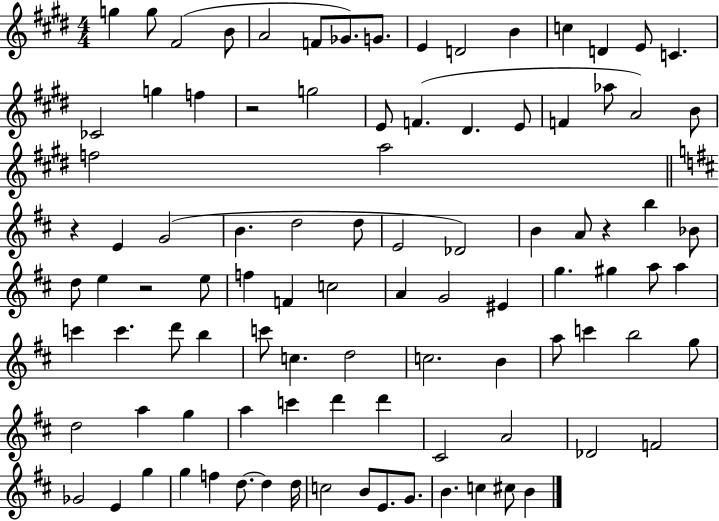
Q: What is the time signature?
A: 4/4